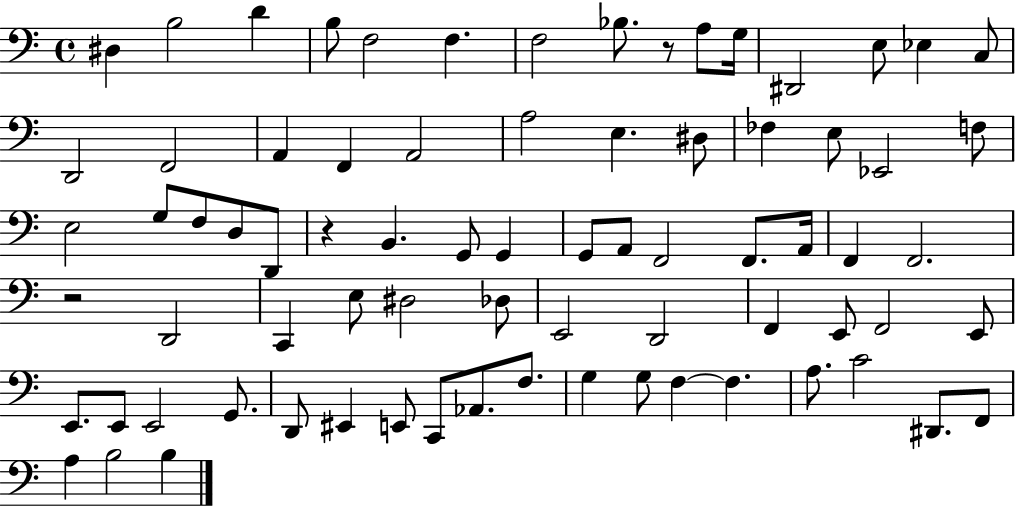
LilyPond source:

{
  \clef bass
  \time 4/4
  \defaultTimeSignature
  \key c \major
  dis4 b2 d'4 | b8 f2 f4. | f2 bes8. r8 a8 g16 | dis,2 e8 ees4 c8 | \break d,2 f,2 | a,4 f,4 a,2 | a2 e4. dis8 | fes4 e8 ees,2 f8 | \break e2 g8 f8 d8 d,8 | r4 b,4. g,8 g,4 | g,8 a,8 f,2 f,8. a,16 | f,4 f,2. | \break r2 d,2 | c,4 e8 dis2 des8 | e,2 d,2 | f,4 e,8 f,2 e,8 | \break e,8. e,8 e,2 g,8. | d,8 eis,4 e,8 c,8 aes,8. f8. | g4 g8 f4~ f4. | a8. c'2 dis,8. f,8 | \break a4 b2 b4 | \bar "|."
}